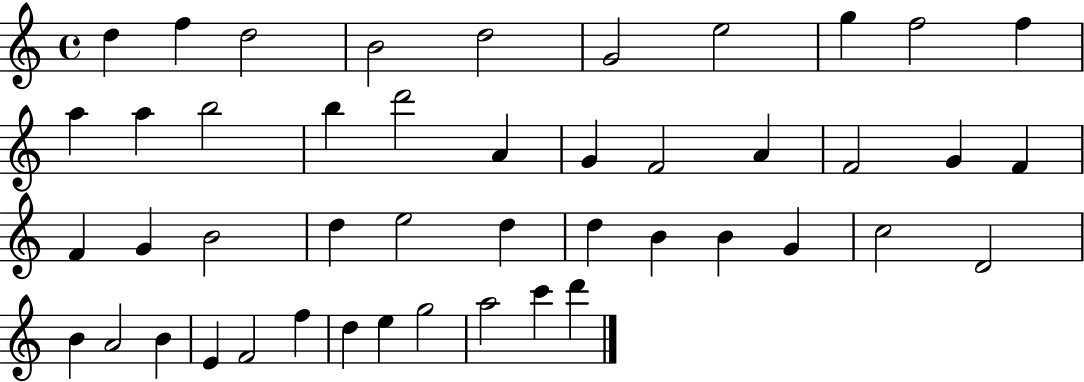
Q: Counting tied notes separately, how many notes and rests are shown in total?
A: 46